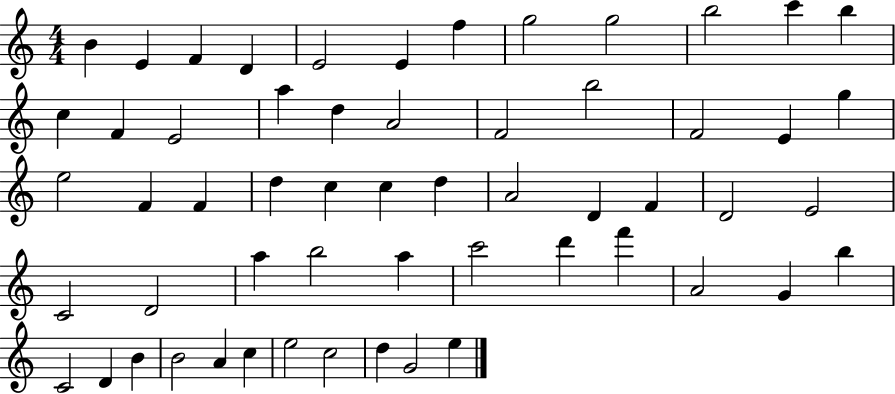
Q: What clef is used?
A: treble